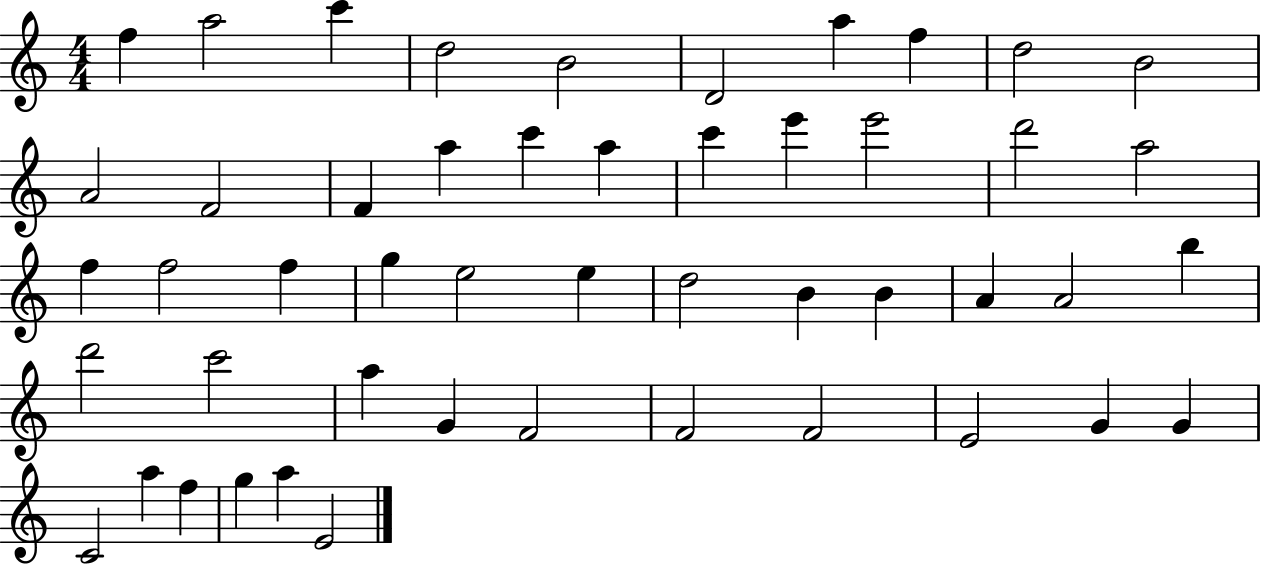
X:1
T:
M:4/4
L:1/8
K:C
f2 a4 c'2 | d4 B4 | D4 a2 f2 | d4 B4 |
A4 F4 | F2 a2 c'2 a2 | c'2 e'2 e'4 | d'4 a4 |
f2 f4 f2 | g2 e4 e2 | d4 B2 B2 | A2 A4 b2 |
d'4 c'4 | a2 G2 F4 | F4 F4 | E4 G2 G2 |
C4 a2 f2 | g2 a2 E4 |]